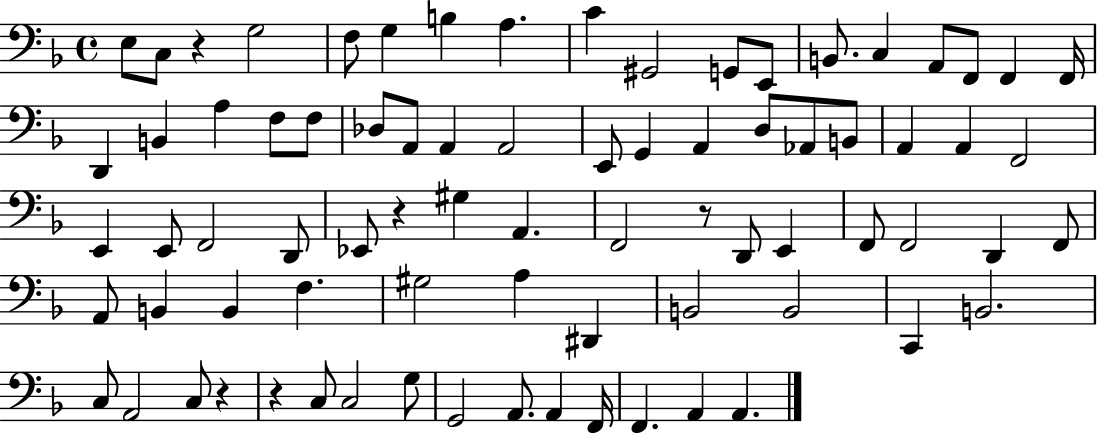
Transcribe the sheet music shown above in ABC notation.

X:1
T:
M:C
L:1/8
K:F clef=bass
E, C, z2 G,4 | F, G,2 =B,2 A,3 | C2 ^G,,4 =G,, E,, | =B,,3/2 C,2 A,, F,, F,,2 F,,/2 |
D,,2 =B,,2 A,2 F, F, | _D, A,, A,,2 A,,4 | E,, G,,2 A,,2 D, _A,, =B,, | A,,2 A,,2 F,,4 |
E,,2 E,, F,,4 D,, | _E,, z2 ^G,2 A,,3 | F,,4 z D,, E,,2 | F,, F,,4 D,,2 F,, |
A,, =B,,2 =B,,2 F,3 | ^G,4 A,2 ^D,,2 | =B,,4 =B,,4 | C,,2 =B,,6 |
C, A,,4 C, z2 | z2 C, C,4 G, | G,,4 A,,3/2 A,,2 F,,/2 | F,,3 A,,2 A,,3 |]